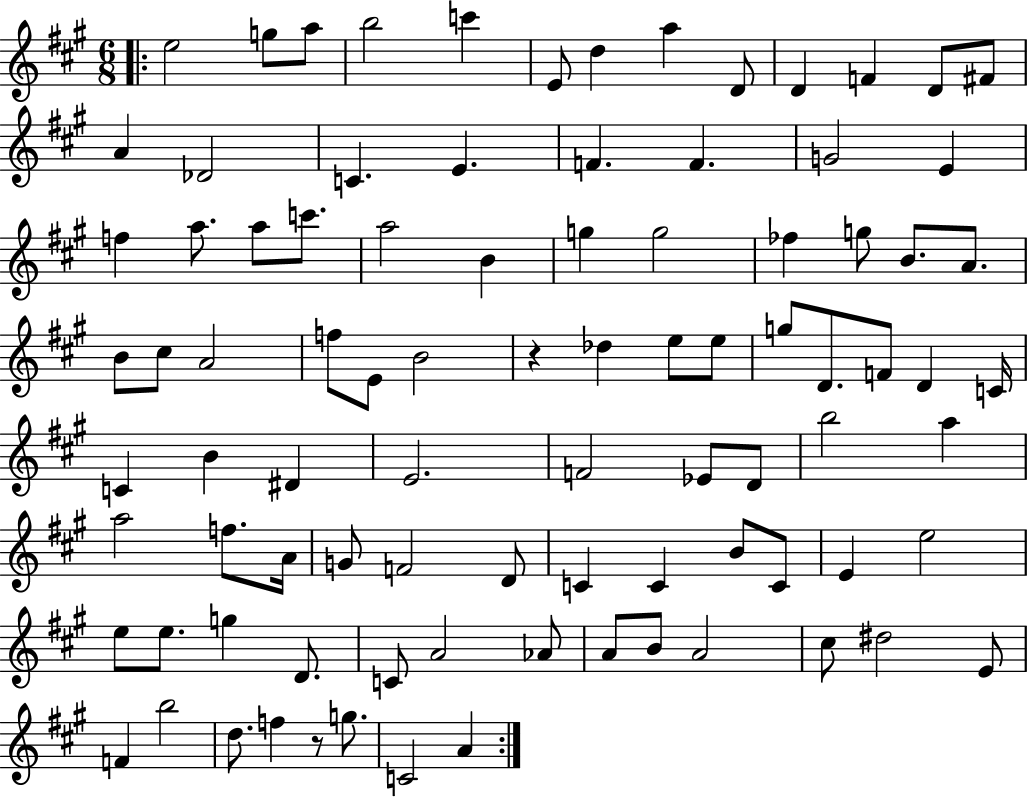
E5/h G5/e A5/e B5/h C6/q E4/e D5/q A5/q D4/e D4/q F4/q D4/e F#4/e A4/q Db4/h C4/q. E4/q. F4/q. F4/q. G4/h E4/q F5/q A5/e. A5/e C6/e. A5/h B4/q G5/q G5/h Fb5/q G5/e B4/e. A4/e. B4/e C#5/e A4/h F5/e E4/e B4/h R/q Db5/q E5/e E5/e G5/e D4/e. F4/e D4/q C4/s C4/q B4/q D#4/q E4/h. F4/h Eb4/e D4/e B5/h A5/q A5/h F5/e. A4/s G4/e F4/h D4/e C4/q C4/q B4/e C4/e E4/q E5/h E5/e E5/e. G5/q D4/e. C4/e A4/h Ab4/e A4/e B4/e A4/h C#5/e D#5/h E4/e F4/q B5/h D5/e. F5/q R/e G5/e. C4/h A4/q